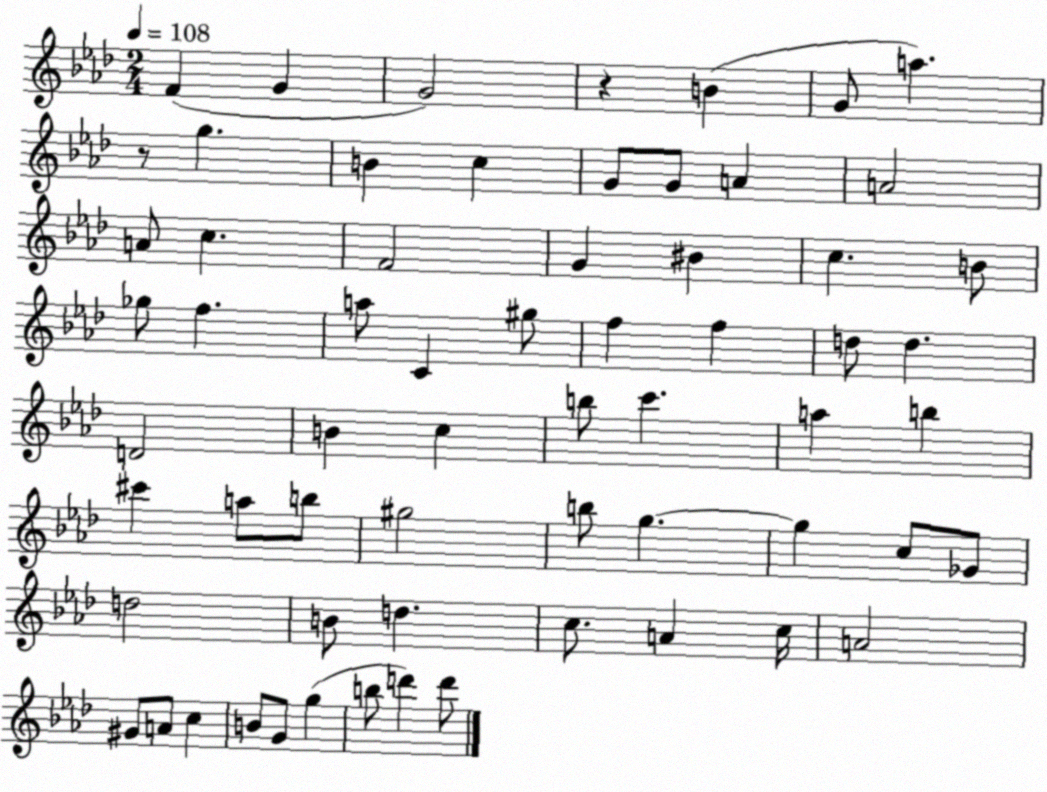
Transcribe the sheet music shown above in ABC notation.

X:1
T:
M:2/4
L:1/8
Q:1/4=108
K:Ab
(F2 G2 | G4) | z2 (=B2 | G =a3) |
z g3 | =B2 c2 | G G =A2 | =A4 |
=A c3 | F4 | G2 ^B2 | c3 =B |
_g f3 | =a C2 ^g | f2 f2 | =d =d3 |
=D4 | =B2 c2 | =b c'3 | =a2 =b2 |
^c'2 =a =b | ^g4 | =b g3- | g2 c _G |
=d4 | =B =d3 | c3/2 =A2 c/2 | =A4 |
^G =A c2 | =B G (g2 | =b =d'2) =d' |]